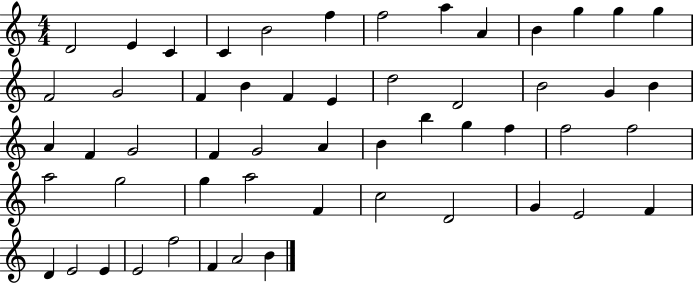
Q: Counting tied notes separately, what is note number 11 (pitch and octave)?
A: G5